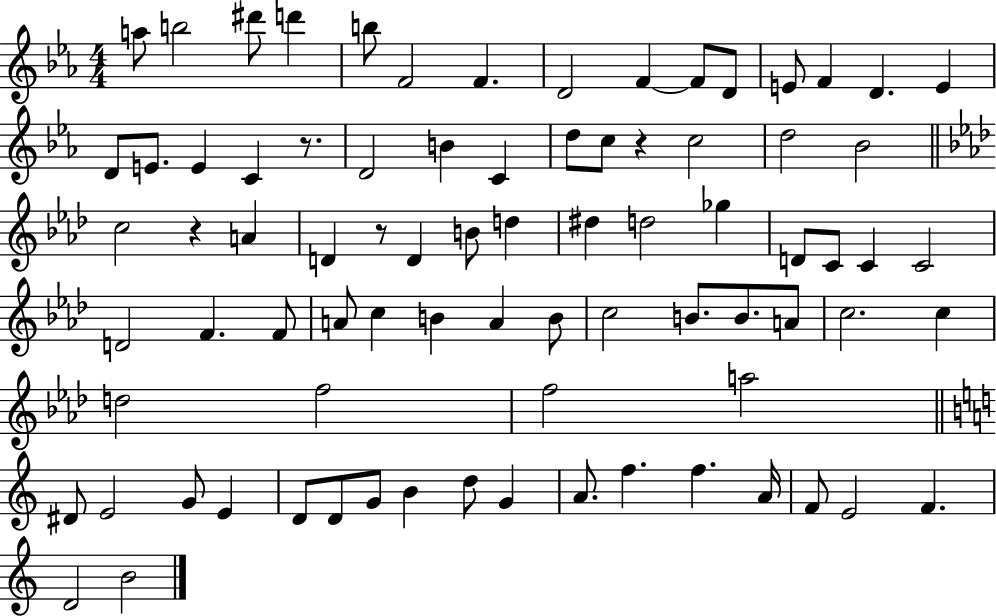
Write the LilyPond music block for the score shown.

{
  \clef treble
  \numericTimeSignature
  \time 4/4
  \key ees \major
  a''8 b''2 dis'''8 d'''4 | b''8 f'2 f'4. | d'2 f'4~ f'8 d'8 | e'8 f'4 d'4. e'4 | \break d'8 e'8. e'4 c'4 r8. | d'2 b'4 c'4 | d''8 c''8 r4 c''2 | d''2 bes'2 | \break \bar "||" \break \key aes \major c''2 r4 a'4 | d'4 r8 d'4 b'8 d''4 | dis''4 d''2 ges''4 | d'8 c'8 c'4 c'2 | \break d'2 f'4. f'8 | a'8 c''4 b'4 a'4 b'8 | c''2 b'8. b'8. a'8 | c''2. c''4 | \break d''2 f''2 | f''2 a''2 | \bar "||" \break \key a \minor dis'8 e'2 g'8 e'4 | d'8 d'8 g'8 b'4 d''8 g'4 | a'8. f''4. f''4. a'16 | f'8 e'2 f'4. | \break d'2 b'2 | \bar "|."
}